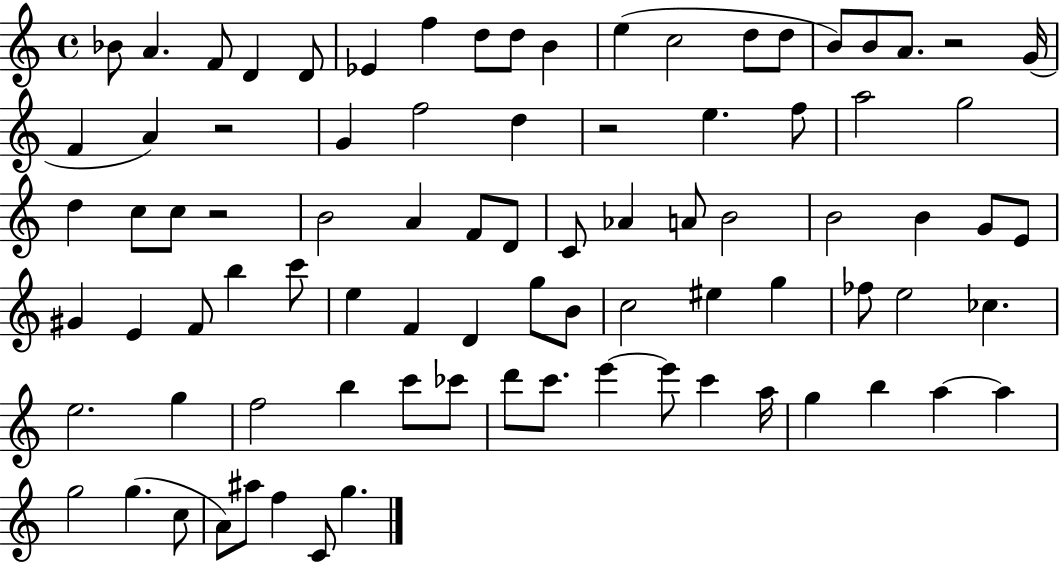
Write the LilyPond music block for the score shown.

{
  \clef treble
  \time 4/4
  \defaultTimeSignature
  \key c \major
  bes'8 a'4. f'8 d'4 d'8 | ees'4 f''4 d''8 d''8 b'4 | e''4( c''2 d''8 d''8 | b'8) b'8 a'8. r2 g'16( | \break f'4 a'4) r2 | g'4 f''2 d''4 | r2 e''4. f''8 | a''2 g''2 | \break d''4 c''8 c''8 r2 | b'2 a'4 f'8 d'8 | c'8 aes'4 a'8 b'2 | b'2 b'4 g'8 e'8 | \break gis'4 e'4 f'8 b''4 c'''8 | e''4 f'4 d'4 g''8 b'8 | c''2 eis''4 g''4 | fes''8 e''2 ces''4. | \break e''2. g''4 | f''2 b''4 c'''8 ces'''8 | d'''8 c'''8. e'''4~ e'''8 c'''4 a''16 | g''4 b''4 a''4~ a''4 | \break g''2 g''4.( c''8 | a'8) ais''8 f''4 c'8 g''4. | \bar "|."
}